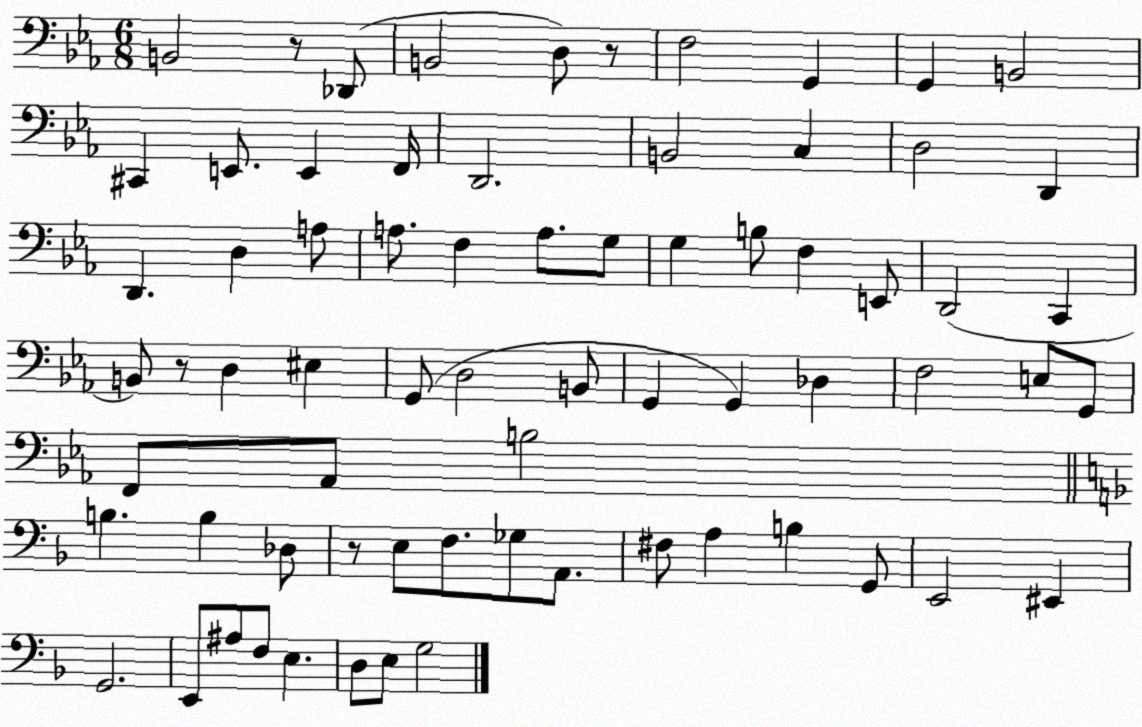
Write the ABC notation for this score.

X:1
T:
M:6/8
L:1/8
K:Eb clef=bass
=B,,4 z (_D,, | =B,,4 D,) z | F,4 G,,2 | G,,2 =B,,4 |
^C,,2 =E,,3/2 =E,,2 F,,/2 | D,,6 | =B,,4 C,2 | D,4 D,,2 |
D,,3 D,2 =A, | =A,3/2 F,2 =A,3/2 G, | G,2 =B, F,2 =E,, | (D,,4 C,,2 |
=B,,) z D,2 ^E,2 | (G,, D,4 =B,, | G,,2 G,,2) _D,2 | F,4 =E, G,, |
F,, A,, =B,4 ||
K:Dm clef=bass
=B,3 =B,2 _D, | z E, F,3/2 _G, A,,3/2 | ^F, A,2 =B,2 G,, | E,,4 ^E,,2 |
G,,6 | E,, ^A, F, E,3 | D, E, G,4 |]